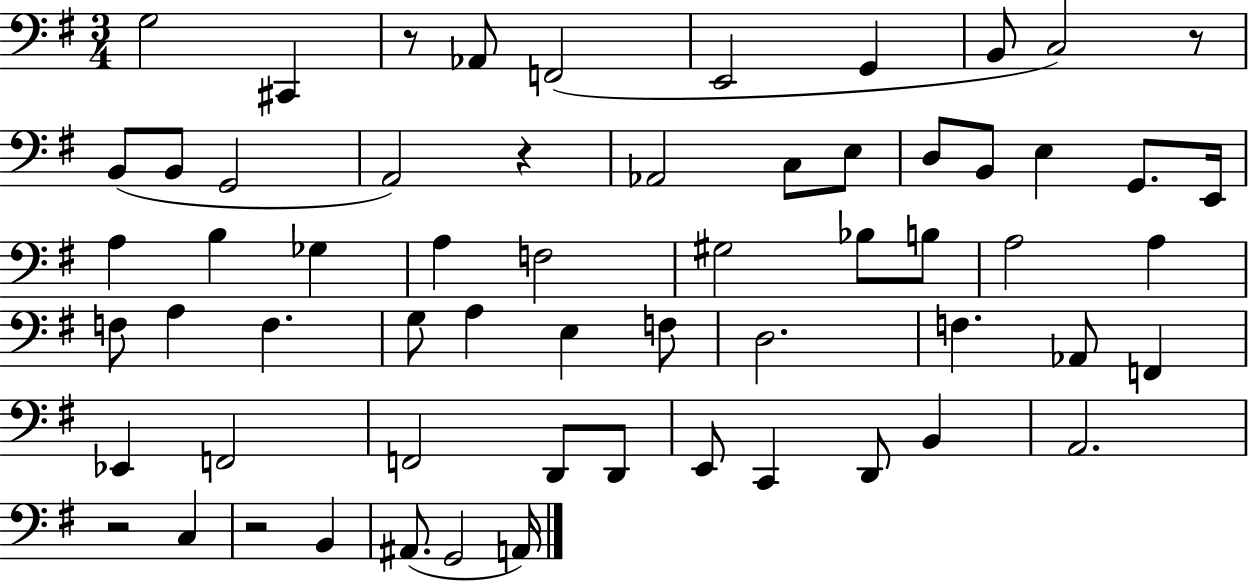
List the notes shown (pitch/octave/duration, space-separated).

G3/h C#2/q R/e Ab2/e F2/h E2/h G2/q B2/e C3/h R/e B2/e B2/e G2/h A2/h R/q Ab2/h C3/e E3/e D3/e B2/e E3/q G2/e. E2/s A3/q B3/q Gb3/q A3/q F3/h G#3/h Bb3/e B3/e A3/h A3/q F3/e A3/q F3/q. G3/e A3/q E3/q F3/e D3/h. F3/q. Ab2/e F2/q Eb2/q F2/h F2/h D2/e D2/e E2/e C2/q D2/e B2/q A2/h. R/h C3/q R/h B2/q A#2/e. G2/h A2/s